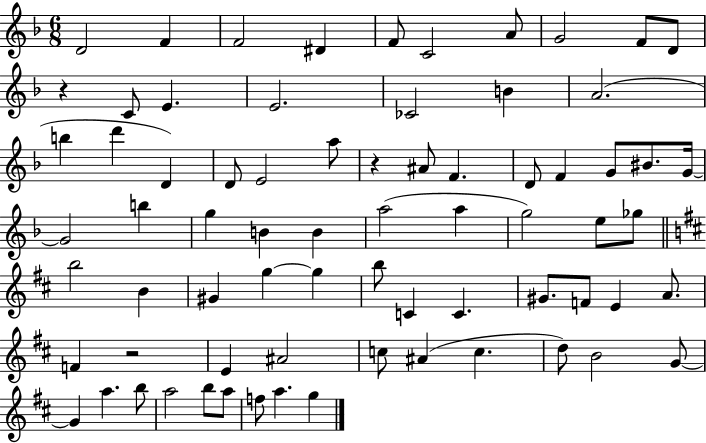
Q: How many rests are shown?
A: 3